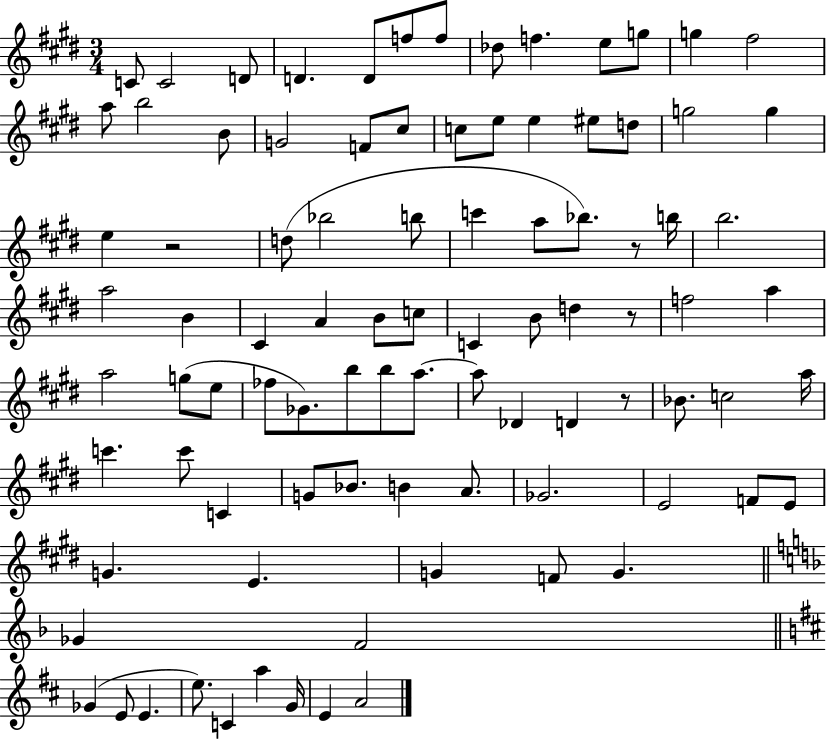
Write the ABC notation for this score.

X:1
T:
M:3/4
L:1/8
K:E
=C =C4 =D | =D3 =D =f =f | _d =f3 e =g | =g2 f4 |
a b4 B | =G4 =F c | =c e e2 ^e =d | =g4 =g2 |
e2 z4 | (=d _b4 =b | =c'2 a _b3/2) z =b/2 | b6 |
a4 B2 | C2 A2 B =c | =C2 B =d2 z | =f4 a2 |
a4 (=g e | _f _G3/2) b b a3/2- | a _D2 =D2 z | _B3/2 =c4 a/2 |
=c'3 =c' =C2 | =G _B3/2 =B2 A3/2 | _G6 | E4 =F E |
=G3 E3 | =G2 =F =G3 ||
K:F
_G2 F4 ||
K:D
(_G2 E E3 | e3/2) =C2 a2 G/2 | E2 A4 |]